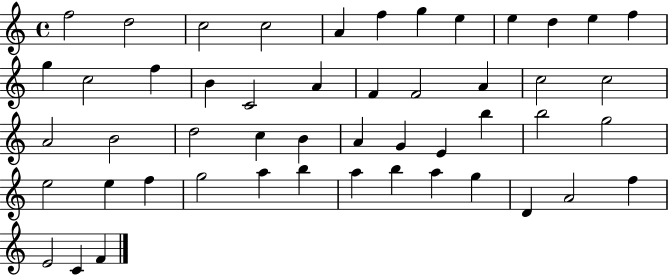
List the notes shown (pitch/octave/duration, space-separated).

F5/h D5/h C5/h C5/h A4/q F5/q G5/q E5/q E5/q D5/q E5/q F5/q G5/q C5/h F5/q B4/q C4/h A4/q F4/q F4/h A4/q C5/h C5/h A4/h B4/h D5/h C5/q B4/q A4/q G4/q E4/q B5/q B5/h G5/h E5/h E5/q F5/q G5/h A5/q B5/q A5/q B5/q A5/q G5/q D4/q A4/h F5/q E4/h C4/q F4/q